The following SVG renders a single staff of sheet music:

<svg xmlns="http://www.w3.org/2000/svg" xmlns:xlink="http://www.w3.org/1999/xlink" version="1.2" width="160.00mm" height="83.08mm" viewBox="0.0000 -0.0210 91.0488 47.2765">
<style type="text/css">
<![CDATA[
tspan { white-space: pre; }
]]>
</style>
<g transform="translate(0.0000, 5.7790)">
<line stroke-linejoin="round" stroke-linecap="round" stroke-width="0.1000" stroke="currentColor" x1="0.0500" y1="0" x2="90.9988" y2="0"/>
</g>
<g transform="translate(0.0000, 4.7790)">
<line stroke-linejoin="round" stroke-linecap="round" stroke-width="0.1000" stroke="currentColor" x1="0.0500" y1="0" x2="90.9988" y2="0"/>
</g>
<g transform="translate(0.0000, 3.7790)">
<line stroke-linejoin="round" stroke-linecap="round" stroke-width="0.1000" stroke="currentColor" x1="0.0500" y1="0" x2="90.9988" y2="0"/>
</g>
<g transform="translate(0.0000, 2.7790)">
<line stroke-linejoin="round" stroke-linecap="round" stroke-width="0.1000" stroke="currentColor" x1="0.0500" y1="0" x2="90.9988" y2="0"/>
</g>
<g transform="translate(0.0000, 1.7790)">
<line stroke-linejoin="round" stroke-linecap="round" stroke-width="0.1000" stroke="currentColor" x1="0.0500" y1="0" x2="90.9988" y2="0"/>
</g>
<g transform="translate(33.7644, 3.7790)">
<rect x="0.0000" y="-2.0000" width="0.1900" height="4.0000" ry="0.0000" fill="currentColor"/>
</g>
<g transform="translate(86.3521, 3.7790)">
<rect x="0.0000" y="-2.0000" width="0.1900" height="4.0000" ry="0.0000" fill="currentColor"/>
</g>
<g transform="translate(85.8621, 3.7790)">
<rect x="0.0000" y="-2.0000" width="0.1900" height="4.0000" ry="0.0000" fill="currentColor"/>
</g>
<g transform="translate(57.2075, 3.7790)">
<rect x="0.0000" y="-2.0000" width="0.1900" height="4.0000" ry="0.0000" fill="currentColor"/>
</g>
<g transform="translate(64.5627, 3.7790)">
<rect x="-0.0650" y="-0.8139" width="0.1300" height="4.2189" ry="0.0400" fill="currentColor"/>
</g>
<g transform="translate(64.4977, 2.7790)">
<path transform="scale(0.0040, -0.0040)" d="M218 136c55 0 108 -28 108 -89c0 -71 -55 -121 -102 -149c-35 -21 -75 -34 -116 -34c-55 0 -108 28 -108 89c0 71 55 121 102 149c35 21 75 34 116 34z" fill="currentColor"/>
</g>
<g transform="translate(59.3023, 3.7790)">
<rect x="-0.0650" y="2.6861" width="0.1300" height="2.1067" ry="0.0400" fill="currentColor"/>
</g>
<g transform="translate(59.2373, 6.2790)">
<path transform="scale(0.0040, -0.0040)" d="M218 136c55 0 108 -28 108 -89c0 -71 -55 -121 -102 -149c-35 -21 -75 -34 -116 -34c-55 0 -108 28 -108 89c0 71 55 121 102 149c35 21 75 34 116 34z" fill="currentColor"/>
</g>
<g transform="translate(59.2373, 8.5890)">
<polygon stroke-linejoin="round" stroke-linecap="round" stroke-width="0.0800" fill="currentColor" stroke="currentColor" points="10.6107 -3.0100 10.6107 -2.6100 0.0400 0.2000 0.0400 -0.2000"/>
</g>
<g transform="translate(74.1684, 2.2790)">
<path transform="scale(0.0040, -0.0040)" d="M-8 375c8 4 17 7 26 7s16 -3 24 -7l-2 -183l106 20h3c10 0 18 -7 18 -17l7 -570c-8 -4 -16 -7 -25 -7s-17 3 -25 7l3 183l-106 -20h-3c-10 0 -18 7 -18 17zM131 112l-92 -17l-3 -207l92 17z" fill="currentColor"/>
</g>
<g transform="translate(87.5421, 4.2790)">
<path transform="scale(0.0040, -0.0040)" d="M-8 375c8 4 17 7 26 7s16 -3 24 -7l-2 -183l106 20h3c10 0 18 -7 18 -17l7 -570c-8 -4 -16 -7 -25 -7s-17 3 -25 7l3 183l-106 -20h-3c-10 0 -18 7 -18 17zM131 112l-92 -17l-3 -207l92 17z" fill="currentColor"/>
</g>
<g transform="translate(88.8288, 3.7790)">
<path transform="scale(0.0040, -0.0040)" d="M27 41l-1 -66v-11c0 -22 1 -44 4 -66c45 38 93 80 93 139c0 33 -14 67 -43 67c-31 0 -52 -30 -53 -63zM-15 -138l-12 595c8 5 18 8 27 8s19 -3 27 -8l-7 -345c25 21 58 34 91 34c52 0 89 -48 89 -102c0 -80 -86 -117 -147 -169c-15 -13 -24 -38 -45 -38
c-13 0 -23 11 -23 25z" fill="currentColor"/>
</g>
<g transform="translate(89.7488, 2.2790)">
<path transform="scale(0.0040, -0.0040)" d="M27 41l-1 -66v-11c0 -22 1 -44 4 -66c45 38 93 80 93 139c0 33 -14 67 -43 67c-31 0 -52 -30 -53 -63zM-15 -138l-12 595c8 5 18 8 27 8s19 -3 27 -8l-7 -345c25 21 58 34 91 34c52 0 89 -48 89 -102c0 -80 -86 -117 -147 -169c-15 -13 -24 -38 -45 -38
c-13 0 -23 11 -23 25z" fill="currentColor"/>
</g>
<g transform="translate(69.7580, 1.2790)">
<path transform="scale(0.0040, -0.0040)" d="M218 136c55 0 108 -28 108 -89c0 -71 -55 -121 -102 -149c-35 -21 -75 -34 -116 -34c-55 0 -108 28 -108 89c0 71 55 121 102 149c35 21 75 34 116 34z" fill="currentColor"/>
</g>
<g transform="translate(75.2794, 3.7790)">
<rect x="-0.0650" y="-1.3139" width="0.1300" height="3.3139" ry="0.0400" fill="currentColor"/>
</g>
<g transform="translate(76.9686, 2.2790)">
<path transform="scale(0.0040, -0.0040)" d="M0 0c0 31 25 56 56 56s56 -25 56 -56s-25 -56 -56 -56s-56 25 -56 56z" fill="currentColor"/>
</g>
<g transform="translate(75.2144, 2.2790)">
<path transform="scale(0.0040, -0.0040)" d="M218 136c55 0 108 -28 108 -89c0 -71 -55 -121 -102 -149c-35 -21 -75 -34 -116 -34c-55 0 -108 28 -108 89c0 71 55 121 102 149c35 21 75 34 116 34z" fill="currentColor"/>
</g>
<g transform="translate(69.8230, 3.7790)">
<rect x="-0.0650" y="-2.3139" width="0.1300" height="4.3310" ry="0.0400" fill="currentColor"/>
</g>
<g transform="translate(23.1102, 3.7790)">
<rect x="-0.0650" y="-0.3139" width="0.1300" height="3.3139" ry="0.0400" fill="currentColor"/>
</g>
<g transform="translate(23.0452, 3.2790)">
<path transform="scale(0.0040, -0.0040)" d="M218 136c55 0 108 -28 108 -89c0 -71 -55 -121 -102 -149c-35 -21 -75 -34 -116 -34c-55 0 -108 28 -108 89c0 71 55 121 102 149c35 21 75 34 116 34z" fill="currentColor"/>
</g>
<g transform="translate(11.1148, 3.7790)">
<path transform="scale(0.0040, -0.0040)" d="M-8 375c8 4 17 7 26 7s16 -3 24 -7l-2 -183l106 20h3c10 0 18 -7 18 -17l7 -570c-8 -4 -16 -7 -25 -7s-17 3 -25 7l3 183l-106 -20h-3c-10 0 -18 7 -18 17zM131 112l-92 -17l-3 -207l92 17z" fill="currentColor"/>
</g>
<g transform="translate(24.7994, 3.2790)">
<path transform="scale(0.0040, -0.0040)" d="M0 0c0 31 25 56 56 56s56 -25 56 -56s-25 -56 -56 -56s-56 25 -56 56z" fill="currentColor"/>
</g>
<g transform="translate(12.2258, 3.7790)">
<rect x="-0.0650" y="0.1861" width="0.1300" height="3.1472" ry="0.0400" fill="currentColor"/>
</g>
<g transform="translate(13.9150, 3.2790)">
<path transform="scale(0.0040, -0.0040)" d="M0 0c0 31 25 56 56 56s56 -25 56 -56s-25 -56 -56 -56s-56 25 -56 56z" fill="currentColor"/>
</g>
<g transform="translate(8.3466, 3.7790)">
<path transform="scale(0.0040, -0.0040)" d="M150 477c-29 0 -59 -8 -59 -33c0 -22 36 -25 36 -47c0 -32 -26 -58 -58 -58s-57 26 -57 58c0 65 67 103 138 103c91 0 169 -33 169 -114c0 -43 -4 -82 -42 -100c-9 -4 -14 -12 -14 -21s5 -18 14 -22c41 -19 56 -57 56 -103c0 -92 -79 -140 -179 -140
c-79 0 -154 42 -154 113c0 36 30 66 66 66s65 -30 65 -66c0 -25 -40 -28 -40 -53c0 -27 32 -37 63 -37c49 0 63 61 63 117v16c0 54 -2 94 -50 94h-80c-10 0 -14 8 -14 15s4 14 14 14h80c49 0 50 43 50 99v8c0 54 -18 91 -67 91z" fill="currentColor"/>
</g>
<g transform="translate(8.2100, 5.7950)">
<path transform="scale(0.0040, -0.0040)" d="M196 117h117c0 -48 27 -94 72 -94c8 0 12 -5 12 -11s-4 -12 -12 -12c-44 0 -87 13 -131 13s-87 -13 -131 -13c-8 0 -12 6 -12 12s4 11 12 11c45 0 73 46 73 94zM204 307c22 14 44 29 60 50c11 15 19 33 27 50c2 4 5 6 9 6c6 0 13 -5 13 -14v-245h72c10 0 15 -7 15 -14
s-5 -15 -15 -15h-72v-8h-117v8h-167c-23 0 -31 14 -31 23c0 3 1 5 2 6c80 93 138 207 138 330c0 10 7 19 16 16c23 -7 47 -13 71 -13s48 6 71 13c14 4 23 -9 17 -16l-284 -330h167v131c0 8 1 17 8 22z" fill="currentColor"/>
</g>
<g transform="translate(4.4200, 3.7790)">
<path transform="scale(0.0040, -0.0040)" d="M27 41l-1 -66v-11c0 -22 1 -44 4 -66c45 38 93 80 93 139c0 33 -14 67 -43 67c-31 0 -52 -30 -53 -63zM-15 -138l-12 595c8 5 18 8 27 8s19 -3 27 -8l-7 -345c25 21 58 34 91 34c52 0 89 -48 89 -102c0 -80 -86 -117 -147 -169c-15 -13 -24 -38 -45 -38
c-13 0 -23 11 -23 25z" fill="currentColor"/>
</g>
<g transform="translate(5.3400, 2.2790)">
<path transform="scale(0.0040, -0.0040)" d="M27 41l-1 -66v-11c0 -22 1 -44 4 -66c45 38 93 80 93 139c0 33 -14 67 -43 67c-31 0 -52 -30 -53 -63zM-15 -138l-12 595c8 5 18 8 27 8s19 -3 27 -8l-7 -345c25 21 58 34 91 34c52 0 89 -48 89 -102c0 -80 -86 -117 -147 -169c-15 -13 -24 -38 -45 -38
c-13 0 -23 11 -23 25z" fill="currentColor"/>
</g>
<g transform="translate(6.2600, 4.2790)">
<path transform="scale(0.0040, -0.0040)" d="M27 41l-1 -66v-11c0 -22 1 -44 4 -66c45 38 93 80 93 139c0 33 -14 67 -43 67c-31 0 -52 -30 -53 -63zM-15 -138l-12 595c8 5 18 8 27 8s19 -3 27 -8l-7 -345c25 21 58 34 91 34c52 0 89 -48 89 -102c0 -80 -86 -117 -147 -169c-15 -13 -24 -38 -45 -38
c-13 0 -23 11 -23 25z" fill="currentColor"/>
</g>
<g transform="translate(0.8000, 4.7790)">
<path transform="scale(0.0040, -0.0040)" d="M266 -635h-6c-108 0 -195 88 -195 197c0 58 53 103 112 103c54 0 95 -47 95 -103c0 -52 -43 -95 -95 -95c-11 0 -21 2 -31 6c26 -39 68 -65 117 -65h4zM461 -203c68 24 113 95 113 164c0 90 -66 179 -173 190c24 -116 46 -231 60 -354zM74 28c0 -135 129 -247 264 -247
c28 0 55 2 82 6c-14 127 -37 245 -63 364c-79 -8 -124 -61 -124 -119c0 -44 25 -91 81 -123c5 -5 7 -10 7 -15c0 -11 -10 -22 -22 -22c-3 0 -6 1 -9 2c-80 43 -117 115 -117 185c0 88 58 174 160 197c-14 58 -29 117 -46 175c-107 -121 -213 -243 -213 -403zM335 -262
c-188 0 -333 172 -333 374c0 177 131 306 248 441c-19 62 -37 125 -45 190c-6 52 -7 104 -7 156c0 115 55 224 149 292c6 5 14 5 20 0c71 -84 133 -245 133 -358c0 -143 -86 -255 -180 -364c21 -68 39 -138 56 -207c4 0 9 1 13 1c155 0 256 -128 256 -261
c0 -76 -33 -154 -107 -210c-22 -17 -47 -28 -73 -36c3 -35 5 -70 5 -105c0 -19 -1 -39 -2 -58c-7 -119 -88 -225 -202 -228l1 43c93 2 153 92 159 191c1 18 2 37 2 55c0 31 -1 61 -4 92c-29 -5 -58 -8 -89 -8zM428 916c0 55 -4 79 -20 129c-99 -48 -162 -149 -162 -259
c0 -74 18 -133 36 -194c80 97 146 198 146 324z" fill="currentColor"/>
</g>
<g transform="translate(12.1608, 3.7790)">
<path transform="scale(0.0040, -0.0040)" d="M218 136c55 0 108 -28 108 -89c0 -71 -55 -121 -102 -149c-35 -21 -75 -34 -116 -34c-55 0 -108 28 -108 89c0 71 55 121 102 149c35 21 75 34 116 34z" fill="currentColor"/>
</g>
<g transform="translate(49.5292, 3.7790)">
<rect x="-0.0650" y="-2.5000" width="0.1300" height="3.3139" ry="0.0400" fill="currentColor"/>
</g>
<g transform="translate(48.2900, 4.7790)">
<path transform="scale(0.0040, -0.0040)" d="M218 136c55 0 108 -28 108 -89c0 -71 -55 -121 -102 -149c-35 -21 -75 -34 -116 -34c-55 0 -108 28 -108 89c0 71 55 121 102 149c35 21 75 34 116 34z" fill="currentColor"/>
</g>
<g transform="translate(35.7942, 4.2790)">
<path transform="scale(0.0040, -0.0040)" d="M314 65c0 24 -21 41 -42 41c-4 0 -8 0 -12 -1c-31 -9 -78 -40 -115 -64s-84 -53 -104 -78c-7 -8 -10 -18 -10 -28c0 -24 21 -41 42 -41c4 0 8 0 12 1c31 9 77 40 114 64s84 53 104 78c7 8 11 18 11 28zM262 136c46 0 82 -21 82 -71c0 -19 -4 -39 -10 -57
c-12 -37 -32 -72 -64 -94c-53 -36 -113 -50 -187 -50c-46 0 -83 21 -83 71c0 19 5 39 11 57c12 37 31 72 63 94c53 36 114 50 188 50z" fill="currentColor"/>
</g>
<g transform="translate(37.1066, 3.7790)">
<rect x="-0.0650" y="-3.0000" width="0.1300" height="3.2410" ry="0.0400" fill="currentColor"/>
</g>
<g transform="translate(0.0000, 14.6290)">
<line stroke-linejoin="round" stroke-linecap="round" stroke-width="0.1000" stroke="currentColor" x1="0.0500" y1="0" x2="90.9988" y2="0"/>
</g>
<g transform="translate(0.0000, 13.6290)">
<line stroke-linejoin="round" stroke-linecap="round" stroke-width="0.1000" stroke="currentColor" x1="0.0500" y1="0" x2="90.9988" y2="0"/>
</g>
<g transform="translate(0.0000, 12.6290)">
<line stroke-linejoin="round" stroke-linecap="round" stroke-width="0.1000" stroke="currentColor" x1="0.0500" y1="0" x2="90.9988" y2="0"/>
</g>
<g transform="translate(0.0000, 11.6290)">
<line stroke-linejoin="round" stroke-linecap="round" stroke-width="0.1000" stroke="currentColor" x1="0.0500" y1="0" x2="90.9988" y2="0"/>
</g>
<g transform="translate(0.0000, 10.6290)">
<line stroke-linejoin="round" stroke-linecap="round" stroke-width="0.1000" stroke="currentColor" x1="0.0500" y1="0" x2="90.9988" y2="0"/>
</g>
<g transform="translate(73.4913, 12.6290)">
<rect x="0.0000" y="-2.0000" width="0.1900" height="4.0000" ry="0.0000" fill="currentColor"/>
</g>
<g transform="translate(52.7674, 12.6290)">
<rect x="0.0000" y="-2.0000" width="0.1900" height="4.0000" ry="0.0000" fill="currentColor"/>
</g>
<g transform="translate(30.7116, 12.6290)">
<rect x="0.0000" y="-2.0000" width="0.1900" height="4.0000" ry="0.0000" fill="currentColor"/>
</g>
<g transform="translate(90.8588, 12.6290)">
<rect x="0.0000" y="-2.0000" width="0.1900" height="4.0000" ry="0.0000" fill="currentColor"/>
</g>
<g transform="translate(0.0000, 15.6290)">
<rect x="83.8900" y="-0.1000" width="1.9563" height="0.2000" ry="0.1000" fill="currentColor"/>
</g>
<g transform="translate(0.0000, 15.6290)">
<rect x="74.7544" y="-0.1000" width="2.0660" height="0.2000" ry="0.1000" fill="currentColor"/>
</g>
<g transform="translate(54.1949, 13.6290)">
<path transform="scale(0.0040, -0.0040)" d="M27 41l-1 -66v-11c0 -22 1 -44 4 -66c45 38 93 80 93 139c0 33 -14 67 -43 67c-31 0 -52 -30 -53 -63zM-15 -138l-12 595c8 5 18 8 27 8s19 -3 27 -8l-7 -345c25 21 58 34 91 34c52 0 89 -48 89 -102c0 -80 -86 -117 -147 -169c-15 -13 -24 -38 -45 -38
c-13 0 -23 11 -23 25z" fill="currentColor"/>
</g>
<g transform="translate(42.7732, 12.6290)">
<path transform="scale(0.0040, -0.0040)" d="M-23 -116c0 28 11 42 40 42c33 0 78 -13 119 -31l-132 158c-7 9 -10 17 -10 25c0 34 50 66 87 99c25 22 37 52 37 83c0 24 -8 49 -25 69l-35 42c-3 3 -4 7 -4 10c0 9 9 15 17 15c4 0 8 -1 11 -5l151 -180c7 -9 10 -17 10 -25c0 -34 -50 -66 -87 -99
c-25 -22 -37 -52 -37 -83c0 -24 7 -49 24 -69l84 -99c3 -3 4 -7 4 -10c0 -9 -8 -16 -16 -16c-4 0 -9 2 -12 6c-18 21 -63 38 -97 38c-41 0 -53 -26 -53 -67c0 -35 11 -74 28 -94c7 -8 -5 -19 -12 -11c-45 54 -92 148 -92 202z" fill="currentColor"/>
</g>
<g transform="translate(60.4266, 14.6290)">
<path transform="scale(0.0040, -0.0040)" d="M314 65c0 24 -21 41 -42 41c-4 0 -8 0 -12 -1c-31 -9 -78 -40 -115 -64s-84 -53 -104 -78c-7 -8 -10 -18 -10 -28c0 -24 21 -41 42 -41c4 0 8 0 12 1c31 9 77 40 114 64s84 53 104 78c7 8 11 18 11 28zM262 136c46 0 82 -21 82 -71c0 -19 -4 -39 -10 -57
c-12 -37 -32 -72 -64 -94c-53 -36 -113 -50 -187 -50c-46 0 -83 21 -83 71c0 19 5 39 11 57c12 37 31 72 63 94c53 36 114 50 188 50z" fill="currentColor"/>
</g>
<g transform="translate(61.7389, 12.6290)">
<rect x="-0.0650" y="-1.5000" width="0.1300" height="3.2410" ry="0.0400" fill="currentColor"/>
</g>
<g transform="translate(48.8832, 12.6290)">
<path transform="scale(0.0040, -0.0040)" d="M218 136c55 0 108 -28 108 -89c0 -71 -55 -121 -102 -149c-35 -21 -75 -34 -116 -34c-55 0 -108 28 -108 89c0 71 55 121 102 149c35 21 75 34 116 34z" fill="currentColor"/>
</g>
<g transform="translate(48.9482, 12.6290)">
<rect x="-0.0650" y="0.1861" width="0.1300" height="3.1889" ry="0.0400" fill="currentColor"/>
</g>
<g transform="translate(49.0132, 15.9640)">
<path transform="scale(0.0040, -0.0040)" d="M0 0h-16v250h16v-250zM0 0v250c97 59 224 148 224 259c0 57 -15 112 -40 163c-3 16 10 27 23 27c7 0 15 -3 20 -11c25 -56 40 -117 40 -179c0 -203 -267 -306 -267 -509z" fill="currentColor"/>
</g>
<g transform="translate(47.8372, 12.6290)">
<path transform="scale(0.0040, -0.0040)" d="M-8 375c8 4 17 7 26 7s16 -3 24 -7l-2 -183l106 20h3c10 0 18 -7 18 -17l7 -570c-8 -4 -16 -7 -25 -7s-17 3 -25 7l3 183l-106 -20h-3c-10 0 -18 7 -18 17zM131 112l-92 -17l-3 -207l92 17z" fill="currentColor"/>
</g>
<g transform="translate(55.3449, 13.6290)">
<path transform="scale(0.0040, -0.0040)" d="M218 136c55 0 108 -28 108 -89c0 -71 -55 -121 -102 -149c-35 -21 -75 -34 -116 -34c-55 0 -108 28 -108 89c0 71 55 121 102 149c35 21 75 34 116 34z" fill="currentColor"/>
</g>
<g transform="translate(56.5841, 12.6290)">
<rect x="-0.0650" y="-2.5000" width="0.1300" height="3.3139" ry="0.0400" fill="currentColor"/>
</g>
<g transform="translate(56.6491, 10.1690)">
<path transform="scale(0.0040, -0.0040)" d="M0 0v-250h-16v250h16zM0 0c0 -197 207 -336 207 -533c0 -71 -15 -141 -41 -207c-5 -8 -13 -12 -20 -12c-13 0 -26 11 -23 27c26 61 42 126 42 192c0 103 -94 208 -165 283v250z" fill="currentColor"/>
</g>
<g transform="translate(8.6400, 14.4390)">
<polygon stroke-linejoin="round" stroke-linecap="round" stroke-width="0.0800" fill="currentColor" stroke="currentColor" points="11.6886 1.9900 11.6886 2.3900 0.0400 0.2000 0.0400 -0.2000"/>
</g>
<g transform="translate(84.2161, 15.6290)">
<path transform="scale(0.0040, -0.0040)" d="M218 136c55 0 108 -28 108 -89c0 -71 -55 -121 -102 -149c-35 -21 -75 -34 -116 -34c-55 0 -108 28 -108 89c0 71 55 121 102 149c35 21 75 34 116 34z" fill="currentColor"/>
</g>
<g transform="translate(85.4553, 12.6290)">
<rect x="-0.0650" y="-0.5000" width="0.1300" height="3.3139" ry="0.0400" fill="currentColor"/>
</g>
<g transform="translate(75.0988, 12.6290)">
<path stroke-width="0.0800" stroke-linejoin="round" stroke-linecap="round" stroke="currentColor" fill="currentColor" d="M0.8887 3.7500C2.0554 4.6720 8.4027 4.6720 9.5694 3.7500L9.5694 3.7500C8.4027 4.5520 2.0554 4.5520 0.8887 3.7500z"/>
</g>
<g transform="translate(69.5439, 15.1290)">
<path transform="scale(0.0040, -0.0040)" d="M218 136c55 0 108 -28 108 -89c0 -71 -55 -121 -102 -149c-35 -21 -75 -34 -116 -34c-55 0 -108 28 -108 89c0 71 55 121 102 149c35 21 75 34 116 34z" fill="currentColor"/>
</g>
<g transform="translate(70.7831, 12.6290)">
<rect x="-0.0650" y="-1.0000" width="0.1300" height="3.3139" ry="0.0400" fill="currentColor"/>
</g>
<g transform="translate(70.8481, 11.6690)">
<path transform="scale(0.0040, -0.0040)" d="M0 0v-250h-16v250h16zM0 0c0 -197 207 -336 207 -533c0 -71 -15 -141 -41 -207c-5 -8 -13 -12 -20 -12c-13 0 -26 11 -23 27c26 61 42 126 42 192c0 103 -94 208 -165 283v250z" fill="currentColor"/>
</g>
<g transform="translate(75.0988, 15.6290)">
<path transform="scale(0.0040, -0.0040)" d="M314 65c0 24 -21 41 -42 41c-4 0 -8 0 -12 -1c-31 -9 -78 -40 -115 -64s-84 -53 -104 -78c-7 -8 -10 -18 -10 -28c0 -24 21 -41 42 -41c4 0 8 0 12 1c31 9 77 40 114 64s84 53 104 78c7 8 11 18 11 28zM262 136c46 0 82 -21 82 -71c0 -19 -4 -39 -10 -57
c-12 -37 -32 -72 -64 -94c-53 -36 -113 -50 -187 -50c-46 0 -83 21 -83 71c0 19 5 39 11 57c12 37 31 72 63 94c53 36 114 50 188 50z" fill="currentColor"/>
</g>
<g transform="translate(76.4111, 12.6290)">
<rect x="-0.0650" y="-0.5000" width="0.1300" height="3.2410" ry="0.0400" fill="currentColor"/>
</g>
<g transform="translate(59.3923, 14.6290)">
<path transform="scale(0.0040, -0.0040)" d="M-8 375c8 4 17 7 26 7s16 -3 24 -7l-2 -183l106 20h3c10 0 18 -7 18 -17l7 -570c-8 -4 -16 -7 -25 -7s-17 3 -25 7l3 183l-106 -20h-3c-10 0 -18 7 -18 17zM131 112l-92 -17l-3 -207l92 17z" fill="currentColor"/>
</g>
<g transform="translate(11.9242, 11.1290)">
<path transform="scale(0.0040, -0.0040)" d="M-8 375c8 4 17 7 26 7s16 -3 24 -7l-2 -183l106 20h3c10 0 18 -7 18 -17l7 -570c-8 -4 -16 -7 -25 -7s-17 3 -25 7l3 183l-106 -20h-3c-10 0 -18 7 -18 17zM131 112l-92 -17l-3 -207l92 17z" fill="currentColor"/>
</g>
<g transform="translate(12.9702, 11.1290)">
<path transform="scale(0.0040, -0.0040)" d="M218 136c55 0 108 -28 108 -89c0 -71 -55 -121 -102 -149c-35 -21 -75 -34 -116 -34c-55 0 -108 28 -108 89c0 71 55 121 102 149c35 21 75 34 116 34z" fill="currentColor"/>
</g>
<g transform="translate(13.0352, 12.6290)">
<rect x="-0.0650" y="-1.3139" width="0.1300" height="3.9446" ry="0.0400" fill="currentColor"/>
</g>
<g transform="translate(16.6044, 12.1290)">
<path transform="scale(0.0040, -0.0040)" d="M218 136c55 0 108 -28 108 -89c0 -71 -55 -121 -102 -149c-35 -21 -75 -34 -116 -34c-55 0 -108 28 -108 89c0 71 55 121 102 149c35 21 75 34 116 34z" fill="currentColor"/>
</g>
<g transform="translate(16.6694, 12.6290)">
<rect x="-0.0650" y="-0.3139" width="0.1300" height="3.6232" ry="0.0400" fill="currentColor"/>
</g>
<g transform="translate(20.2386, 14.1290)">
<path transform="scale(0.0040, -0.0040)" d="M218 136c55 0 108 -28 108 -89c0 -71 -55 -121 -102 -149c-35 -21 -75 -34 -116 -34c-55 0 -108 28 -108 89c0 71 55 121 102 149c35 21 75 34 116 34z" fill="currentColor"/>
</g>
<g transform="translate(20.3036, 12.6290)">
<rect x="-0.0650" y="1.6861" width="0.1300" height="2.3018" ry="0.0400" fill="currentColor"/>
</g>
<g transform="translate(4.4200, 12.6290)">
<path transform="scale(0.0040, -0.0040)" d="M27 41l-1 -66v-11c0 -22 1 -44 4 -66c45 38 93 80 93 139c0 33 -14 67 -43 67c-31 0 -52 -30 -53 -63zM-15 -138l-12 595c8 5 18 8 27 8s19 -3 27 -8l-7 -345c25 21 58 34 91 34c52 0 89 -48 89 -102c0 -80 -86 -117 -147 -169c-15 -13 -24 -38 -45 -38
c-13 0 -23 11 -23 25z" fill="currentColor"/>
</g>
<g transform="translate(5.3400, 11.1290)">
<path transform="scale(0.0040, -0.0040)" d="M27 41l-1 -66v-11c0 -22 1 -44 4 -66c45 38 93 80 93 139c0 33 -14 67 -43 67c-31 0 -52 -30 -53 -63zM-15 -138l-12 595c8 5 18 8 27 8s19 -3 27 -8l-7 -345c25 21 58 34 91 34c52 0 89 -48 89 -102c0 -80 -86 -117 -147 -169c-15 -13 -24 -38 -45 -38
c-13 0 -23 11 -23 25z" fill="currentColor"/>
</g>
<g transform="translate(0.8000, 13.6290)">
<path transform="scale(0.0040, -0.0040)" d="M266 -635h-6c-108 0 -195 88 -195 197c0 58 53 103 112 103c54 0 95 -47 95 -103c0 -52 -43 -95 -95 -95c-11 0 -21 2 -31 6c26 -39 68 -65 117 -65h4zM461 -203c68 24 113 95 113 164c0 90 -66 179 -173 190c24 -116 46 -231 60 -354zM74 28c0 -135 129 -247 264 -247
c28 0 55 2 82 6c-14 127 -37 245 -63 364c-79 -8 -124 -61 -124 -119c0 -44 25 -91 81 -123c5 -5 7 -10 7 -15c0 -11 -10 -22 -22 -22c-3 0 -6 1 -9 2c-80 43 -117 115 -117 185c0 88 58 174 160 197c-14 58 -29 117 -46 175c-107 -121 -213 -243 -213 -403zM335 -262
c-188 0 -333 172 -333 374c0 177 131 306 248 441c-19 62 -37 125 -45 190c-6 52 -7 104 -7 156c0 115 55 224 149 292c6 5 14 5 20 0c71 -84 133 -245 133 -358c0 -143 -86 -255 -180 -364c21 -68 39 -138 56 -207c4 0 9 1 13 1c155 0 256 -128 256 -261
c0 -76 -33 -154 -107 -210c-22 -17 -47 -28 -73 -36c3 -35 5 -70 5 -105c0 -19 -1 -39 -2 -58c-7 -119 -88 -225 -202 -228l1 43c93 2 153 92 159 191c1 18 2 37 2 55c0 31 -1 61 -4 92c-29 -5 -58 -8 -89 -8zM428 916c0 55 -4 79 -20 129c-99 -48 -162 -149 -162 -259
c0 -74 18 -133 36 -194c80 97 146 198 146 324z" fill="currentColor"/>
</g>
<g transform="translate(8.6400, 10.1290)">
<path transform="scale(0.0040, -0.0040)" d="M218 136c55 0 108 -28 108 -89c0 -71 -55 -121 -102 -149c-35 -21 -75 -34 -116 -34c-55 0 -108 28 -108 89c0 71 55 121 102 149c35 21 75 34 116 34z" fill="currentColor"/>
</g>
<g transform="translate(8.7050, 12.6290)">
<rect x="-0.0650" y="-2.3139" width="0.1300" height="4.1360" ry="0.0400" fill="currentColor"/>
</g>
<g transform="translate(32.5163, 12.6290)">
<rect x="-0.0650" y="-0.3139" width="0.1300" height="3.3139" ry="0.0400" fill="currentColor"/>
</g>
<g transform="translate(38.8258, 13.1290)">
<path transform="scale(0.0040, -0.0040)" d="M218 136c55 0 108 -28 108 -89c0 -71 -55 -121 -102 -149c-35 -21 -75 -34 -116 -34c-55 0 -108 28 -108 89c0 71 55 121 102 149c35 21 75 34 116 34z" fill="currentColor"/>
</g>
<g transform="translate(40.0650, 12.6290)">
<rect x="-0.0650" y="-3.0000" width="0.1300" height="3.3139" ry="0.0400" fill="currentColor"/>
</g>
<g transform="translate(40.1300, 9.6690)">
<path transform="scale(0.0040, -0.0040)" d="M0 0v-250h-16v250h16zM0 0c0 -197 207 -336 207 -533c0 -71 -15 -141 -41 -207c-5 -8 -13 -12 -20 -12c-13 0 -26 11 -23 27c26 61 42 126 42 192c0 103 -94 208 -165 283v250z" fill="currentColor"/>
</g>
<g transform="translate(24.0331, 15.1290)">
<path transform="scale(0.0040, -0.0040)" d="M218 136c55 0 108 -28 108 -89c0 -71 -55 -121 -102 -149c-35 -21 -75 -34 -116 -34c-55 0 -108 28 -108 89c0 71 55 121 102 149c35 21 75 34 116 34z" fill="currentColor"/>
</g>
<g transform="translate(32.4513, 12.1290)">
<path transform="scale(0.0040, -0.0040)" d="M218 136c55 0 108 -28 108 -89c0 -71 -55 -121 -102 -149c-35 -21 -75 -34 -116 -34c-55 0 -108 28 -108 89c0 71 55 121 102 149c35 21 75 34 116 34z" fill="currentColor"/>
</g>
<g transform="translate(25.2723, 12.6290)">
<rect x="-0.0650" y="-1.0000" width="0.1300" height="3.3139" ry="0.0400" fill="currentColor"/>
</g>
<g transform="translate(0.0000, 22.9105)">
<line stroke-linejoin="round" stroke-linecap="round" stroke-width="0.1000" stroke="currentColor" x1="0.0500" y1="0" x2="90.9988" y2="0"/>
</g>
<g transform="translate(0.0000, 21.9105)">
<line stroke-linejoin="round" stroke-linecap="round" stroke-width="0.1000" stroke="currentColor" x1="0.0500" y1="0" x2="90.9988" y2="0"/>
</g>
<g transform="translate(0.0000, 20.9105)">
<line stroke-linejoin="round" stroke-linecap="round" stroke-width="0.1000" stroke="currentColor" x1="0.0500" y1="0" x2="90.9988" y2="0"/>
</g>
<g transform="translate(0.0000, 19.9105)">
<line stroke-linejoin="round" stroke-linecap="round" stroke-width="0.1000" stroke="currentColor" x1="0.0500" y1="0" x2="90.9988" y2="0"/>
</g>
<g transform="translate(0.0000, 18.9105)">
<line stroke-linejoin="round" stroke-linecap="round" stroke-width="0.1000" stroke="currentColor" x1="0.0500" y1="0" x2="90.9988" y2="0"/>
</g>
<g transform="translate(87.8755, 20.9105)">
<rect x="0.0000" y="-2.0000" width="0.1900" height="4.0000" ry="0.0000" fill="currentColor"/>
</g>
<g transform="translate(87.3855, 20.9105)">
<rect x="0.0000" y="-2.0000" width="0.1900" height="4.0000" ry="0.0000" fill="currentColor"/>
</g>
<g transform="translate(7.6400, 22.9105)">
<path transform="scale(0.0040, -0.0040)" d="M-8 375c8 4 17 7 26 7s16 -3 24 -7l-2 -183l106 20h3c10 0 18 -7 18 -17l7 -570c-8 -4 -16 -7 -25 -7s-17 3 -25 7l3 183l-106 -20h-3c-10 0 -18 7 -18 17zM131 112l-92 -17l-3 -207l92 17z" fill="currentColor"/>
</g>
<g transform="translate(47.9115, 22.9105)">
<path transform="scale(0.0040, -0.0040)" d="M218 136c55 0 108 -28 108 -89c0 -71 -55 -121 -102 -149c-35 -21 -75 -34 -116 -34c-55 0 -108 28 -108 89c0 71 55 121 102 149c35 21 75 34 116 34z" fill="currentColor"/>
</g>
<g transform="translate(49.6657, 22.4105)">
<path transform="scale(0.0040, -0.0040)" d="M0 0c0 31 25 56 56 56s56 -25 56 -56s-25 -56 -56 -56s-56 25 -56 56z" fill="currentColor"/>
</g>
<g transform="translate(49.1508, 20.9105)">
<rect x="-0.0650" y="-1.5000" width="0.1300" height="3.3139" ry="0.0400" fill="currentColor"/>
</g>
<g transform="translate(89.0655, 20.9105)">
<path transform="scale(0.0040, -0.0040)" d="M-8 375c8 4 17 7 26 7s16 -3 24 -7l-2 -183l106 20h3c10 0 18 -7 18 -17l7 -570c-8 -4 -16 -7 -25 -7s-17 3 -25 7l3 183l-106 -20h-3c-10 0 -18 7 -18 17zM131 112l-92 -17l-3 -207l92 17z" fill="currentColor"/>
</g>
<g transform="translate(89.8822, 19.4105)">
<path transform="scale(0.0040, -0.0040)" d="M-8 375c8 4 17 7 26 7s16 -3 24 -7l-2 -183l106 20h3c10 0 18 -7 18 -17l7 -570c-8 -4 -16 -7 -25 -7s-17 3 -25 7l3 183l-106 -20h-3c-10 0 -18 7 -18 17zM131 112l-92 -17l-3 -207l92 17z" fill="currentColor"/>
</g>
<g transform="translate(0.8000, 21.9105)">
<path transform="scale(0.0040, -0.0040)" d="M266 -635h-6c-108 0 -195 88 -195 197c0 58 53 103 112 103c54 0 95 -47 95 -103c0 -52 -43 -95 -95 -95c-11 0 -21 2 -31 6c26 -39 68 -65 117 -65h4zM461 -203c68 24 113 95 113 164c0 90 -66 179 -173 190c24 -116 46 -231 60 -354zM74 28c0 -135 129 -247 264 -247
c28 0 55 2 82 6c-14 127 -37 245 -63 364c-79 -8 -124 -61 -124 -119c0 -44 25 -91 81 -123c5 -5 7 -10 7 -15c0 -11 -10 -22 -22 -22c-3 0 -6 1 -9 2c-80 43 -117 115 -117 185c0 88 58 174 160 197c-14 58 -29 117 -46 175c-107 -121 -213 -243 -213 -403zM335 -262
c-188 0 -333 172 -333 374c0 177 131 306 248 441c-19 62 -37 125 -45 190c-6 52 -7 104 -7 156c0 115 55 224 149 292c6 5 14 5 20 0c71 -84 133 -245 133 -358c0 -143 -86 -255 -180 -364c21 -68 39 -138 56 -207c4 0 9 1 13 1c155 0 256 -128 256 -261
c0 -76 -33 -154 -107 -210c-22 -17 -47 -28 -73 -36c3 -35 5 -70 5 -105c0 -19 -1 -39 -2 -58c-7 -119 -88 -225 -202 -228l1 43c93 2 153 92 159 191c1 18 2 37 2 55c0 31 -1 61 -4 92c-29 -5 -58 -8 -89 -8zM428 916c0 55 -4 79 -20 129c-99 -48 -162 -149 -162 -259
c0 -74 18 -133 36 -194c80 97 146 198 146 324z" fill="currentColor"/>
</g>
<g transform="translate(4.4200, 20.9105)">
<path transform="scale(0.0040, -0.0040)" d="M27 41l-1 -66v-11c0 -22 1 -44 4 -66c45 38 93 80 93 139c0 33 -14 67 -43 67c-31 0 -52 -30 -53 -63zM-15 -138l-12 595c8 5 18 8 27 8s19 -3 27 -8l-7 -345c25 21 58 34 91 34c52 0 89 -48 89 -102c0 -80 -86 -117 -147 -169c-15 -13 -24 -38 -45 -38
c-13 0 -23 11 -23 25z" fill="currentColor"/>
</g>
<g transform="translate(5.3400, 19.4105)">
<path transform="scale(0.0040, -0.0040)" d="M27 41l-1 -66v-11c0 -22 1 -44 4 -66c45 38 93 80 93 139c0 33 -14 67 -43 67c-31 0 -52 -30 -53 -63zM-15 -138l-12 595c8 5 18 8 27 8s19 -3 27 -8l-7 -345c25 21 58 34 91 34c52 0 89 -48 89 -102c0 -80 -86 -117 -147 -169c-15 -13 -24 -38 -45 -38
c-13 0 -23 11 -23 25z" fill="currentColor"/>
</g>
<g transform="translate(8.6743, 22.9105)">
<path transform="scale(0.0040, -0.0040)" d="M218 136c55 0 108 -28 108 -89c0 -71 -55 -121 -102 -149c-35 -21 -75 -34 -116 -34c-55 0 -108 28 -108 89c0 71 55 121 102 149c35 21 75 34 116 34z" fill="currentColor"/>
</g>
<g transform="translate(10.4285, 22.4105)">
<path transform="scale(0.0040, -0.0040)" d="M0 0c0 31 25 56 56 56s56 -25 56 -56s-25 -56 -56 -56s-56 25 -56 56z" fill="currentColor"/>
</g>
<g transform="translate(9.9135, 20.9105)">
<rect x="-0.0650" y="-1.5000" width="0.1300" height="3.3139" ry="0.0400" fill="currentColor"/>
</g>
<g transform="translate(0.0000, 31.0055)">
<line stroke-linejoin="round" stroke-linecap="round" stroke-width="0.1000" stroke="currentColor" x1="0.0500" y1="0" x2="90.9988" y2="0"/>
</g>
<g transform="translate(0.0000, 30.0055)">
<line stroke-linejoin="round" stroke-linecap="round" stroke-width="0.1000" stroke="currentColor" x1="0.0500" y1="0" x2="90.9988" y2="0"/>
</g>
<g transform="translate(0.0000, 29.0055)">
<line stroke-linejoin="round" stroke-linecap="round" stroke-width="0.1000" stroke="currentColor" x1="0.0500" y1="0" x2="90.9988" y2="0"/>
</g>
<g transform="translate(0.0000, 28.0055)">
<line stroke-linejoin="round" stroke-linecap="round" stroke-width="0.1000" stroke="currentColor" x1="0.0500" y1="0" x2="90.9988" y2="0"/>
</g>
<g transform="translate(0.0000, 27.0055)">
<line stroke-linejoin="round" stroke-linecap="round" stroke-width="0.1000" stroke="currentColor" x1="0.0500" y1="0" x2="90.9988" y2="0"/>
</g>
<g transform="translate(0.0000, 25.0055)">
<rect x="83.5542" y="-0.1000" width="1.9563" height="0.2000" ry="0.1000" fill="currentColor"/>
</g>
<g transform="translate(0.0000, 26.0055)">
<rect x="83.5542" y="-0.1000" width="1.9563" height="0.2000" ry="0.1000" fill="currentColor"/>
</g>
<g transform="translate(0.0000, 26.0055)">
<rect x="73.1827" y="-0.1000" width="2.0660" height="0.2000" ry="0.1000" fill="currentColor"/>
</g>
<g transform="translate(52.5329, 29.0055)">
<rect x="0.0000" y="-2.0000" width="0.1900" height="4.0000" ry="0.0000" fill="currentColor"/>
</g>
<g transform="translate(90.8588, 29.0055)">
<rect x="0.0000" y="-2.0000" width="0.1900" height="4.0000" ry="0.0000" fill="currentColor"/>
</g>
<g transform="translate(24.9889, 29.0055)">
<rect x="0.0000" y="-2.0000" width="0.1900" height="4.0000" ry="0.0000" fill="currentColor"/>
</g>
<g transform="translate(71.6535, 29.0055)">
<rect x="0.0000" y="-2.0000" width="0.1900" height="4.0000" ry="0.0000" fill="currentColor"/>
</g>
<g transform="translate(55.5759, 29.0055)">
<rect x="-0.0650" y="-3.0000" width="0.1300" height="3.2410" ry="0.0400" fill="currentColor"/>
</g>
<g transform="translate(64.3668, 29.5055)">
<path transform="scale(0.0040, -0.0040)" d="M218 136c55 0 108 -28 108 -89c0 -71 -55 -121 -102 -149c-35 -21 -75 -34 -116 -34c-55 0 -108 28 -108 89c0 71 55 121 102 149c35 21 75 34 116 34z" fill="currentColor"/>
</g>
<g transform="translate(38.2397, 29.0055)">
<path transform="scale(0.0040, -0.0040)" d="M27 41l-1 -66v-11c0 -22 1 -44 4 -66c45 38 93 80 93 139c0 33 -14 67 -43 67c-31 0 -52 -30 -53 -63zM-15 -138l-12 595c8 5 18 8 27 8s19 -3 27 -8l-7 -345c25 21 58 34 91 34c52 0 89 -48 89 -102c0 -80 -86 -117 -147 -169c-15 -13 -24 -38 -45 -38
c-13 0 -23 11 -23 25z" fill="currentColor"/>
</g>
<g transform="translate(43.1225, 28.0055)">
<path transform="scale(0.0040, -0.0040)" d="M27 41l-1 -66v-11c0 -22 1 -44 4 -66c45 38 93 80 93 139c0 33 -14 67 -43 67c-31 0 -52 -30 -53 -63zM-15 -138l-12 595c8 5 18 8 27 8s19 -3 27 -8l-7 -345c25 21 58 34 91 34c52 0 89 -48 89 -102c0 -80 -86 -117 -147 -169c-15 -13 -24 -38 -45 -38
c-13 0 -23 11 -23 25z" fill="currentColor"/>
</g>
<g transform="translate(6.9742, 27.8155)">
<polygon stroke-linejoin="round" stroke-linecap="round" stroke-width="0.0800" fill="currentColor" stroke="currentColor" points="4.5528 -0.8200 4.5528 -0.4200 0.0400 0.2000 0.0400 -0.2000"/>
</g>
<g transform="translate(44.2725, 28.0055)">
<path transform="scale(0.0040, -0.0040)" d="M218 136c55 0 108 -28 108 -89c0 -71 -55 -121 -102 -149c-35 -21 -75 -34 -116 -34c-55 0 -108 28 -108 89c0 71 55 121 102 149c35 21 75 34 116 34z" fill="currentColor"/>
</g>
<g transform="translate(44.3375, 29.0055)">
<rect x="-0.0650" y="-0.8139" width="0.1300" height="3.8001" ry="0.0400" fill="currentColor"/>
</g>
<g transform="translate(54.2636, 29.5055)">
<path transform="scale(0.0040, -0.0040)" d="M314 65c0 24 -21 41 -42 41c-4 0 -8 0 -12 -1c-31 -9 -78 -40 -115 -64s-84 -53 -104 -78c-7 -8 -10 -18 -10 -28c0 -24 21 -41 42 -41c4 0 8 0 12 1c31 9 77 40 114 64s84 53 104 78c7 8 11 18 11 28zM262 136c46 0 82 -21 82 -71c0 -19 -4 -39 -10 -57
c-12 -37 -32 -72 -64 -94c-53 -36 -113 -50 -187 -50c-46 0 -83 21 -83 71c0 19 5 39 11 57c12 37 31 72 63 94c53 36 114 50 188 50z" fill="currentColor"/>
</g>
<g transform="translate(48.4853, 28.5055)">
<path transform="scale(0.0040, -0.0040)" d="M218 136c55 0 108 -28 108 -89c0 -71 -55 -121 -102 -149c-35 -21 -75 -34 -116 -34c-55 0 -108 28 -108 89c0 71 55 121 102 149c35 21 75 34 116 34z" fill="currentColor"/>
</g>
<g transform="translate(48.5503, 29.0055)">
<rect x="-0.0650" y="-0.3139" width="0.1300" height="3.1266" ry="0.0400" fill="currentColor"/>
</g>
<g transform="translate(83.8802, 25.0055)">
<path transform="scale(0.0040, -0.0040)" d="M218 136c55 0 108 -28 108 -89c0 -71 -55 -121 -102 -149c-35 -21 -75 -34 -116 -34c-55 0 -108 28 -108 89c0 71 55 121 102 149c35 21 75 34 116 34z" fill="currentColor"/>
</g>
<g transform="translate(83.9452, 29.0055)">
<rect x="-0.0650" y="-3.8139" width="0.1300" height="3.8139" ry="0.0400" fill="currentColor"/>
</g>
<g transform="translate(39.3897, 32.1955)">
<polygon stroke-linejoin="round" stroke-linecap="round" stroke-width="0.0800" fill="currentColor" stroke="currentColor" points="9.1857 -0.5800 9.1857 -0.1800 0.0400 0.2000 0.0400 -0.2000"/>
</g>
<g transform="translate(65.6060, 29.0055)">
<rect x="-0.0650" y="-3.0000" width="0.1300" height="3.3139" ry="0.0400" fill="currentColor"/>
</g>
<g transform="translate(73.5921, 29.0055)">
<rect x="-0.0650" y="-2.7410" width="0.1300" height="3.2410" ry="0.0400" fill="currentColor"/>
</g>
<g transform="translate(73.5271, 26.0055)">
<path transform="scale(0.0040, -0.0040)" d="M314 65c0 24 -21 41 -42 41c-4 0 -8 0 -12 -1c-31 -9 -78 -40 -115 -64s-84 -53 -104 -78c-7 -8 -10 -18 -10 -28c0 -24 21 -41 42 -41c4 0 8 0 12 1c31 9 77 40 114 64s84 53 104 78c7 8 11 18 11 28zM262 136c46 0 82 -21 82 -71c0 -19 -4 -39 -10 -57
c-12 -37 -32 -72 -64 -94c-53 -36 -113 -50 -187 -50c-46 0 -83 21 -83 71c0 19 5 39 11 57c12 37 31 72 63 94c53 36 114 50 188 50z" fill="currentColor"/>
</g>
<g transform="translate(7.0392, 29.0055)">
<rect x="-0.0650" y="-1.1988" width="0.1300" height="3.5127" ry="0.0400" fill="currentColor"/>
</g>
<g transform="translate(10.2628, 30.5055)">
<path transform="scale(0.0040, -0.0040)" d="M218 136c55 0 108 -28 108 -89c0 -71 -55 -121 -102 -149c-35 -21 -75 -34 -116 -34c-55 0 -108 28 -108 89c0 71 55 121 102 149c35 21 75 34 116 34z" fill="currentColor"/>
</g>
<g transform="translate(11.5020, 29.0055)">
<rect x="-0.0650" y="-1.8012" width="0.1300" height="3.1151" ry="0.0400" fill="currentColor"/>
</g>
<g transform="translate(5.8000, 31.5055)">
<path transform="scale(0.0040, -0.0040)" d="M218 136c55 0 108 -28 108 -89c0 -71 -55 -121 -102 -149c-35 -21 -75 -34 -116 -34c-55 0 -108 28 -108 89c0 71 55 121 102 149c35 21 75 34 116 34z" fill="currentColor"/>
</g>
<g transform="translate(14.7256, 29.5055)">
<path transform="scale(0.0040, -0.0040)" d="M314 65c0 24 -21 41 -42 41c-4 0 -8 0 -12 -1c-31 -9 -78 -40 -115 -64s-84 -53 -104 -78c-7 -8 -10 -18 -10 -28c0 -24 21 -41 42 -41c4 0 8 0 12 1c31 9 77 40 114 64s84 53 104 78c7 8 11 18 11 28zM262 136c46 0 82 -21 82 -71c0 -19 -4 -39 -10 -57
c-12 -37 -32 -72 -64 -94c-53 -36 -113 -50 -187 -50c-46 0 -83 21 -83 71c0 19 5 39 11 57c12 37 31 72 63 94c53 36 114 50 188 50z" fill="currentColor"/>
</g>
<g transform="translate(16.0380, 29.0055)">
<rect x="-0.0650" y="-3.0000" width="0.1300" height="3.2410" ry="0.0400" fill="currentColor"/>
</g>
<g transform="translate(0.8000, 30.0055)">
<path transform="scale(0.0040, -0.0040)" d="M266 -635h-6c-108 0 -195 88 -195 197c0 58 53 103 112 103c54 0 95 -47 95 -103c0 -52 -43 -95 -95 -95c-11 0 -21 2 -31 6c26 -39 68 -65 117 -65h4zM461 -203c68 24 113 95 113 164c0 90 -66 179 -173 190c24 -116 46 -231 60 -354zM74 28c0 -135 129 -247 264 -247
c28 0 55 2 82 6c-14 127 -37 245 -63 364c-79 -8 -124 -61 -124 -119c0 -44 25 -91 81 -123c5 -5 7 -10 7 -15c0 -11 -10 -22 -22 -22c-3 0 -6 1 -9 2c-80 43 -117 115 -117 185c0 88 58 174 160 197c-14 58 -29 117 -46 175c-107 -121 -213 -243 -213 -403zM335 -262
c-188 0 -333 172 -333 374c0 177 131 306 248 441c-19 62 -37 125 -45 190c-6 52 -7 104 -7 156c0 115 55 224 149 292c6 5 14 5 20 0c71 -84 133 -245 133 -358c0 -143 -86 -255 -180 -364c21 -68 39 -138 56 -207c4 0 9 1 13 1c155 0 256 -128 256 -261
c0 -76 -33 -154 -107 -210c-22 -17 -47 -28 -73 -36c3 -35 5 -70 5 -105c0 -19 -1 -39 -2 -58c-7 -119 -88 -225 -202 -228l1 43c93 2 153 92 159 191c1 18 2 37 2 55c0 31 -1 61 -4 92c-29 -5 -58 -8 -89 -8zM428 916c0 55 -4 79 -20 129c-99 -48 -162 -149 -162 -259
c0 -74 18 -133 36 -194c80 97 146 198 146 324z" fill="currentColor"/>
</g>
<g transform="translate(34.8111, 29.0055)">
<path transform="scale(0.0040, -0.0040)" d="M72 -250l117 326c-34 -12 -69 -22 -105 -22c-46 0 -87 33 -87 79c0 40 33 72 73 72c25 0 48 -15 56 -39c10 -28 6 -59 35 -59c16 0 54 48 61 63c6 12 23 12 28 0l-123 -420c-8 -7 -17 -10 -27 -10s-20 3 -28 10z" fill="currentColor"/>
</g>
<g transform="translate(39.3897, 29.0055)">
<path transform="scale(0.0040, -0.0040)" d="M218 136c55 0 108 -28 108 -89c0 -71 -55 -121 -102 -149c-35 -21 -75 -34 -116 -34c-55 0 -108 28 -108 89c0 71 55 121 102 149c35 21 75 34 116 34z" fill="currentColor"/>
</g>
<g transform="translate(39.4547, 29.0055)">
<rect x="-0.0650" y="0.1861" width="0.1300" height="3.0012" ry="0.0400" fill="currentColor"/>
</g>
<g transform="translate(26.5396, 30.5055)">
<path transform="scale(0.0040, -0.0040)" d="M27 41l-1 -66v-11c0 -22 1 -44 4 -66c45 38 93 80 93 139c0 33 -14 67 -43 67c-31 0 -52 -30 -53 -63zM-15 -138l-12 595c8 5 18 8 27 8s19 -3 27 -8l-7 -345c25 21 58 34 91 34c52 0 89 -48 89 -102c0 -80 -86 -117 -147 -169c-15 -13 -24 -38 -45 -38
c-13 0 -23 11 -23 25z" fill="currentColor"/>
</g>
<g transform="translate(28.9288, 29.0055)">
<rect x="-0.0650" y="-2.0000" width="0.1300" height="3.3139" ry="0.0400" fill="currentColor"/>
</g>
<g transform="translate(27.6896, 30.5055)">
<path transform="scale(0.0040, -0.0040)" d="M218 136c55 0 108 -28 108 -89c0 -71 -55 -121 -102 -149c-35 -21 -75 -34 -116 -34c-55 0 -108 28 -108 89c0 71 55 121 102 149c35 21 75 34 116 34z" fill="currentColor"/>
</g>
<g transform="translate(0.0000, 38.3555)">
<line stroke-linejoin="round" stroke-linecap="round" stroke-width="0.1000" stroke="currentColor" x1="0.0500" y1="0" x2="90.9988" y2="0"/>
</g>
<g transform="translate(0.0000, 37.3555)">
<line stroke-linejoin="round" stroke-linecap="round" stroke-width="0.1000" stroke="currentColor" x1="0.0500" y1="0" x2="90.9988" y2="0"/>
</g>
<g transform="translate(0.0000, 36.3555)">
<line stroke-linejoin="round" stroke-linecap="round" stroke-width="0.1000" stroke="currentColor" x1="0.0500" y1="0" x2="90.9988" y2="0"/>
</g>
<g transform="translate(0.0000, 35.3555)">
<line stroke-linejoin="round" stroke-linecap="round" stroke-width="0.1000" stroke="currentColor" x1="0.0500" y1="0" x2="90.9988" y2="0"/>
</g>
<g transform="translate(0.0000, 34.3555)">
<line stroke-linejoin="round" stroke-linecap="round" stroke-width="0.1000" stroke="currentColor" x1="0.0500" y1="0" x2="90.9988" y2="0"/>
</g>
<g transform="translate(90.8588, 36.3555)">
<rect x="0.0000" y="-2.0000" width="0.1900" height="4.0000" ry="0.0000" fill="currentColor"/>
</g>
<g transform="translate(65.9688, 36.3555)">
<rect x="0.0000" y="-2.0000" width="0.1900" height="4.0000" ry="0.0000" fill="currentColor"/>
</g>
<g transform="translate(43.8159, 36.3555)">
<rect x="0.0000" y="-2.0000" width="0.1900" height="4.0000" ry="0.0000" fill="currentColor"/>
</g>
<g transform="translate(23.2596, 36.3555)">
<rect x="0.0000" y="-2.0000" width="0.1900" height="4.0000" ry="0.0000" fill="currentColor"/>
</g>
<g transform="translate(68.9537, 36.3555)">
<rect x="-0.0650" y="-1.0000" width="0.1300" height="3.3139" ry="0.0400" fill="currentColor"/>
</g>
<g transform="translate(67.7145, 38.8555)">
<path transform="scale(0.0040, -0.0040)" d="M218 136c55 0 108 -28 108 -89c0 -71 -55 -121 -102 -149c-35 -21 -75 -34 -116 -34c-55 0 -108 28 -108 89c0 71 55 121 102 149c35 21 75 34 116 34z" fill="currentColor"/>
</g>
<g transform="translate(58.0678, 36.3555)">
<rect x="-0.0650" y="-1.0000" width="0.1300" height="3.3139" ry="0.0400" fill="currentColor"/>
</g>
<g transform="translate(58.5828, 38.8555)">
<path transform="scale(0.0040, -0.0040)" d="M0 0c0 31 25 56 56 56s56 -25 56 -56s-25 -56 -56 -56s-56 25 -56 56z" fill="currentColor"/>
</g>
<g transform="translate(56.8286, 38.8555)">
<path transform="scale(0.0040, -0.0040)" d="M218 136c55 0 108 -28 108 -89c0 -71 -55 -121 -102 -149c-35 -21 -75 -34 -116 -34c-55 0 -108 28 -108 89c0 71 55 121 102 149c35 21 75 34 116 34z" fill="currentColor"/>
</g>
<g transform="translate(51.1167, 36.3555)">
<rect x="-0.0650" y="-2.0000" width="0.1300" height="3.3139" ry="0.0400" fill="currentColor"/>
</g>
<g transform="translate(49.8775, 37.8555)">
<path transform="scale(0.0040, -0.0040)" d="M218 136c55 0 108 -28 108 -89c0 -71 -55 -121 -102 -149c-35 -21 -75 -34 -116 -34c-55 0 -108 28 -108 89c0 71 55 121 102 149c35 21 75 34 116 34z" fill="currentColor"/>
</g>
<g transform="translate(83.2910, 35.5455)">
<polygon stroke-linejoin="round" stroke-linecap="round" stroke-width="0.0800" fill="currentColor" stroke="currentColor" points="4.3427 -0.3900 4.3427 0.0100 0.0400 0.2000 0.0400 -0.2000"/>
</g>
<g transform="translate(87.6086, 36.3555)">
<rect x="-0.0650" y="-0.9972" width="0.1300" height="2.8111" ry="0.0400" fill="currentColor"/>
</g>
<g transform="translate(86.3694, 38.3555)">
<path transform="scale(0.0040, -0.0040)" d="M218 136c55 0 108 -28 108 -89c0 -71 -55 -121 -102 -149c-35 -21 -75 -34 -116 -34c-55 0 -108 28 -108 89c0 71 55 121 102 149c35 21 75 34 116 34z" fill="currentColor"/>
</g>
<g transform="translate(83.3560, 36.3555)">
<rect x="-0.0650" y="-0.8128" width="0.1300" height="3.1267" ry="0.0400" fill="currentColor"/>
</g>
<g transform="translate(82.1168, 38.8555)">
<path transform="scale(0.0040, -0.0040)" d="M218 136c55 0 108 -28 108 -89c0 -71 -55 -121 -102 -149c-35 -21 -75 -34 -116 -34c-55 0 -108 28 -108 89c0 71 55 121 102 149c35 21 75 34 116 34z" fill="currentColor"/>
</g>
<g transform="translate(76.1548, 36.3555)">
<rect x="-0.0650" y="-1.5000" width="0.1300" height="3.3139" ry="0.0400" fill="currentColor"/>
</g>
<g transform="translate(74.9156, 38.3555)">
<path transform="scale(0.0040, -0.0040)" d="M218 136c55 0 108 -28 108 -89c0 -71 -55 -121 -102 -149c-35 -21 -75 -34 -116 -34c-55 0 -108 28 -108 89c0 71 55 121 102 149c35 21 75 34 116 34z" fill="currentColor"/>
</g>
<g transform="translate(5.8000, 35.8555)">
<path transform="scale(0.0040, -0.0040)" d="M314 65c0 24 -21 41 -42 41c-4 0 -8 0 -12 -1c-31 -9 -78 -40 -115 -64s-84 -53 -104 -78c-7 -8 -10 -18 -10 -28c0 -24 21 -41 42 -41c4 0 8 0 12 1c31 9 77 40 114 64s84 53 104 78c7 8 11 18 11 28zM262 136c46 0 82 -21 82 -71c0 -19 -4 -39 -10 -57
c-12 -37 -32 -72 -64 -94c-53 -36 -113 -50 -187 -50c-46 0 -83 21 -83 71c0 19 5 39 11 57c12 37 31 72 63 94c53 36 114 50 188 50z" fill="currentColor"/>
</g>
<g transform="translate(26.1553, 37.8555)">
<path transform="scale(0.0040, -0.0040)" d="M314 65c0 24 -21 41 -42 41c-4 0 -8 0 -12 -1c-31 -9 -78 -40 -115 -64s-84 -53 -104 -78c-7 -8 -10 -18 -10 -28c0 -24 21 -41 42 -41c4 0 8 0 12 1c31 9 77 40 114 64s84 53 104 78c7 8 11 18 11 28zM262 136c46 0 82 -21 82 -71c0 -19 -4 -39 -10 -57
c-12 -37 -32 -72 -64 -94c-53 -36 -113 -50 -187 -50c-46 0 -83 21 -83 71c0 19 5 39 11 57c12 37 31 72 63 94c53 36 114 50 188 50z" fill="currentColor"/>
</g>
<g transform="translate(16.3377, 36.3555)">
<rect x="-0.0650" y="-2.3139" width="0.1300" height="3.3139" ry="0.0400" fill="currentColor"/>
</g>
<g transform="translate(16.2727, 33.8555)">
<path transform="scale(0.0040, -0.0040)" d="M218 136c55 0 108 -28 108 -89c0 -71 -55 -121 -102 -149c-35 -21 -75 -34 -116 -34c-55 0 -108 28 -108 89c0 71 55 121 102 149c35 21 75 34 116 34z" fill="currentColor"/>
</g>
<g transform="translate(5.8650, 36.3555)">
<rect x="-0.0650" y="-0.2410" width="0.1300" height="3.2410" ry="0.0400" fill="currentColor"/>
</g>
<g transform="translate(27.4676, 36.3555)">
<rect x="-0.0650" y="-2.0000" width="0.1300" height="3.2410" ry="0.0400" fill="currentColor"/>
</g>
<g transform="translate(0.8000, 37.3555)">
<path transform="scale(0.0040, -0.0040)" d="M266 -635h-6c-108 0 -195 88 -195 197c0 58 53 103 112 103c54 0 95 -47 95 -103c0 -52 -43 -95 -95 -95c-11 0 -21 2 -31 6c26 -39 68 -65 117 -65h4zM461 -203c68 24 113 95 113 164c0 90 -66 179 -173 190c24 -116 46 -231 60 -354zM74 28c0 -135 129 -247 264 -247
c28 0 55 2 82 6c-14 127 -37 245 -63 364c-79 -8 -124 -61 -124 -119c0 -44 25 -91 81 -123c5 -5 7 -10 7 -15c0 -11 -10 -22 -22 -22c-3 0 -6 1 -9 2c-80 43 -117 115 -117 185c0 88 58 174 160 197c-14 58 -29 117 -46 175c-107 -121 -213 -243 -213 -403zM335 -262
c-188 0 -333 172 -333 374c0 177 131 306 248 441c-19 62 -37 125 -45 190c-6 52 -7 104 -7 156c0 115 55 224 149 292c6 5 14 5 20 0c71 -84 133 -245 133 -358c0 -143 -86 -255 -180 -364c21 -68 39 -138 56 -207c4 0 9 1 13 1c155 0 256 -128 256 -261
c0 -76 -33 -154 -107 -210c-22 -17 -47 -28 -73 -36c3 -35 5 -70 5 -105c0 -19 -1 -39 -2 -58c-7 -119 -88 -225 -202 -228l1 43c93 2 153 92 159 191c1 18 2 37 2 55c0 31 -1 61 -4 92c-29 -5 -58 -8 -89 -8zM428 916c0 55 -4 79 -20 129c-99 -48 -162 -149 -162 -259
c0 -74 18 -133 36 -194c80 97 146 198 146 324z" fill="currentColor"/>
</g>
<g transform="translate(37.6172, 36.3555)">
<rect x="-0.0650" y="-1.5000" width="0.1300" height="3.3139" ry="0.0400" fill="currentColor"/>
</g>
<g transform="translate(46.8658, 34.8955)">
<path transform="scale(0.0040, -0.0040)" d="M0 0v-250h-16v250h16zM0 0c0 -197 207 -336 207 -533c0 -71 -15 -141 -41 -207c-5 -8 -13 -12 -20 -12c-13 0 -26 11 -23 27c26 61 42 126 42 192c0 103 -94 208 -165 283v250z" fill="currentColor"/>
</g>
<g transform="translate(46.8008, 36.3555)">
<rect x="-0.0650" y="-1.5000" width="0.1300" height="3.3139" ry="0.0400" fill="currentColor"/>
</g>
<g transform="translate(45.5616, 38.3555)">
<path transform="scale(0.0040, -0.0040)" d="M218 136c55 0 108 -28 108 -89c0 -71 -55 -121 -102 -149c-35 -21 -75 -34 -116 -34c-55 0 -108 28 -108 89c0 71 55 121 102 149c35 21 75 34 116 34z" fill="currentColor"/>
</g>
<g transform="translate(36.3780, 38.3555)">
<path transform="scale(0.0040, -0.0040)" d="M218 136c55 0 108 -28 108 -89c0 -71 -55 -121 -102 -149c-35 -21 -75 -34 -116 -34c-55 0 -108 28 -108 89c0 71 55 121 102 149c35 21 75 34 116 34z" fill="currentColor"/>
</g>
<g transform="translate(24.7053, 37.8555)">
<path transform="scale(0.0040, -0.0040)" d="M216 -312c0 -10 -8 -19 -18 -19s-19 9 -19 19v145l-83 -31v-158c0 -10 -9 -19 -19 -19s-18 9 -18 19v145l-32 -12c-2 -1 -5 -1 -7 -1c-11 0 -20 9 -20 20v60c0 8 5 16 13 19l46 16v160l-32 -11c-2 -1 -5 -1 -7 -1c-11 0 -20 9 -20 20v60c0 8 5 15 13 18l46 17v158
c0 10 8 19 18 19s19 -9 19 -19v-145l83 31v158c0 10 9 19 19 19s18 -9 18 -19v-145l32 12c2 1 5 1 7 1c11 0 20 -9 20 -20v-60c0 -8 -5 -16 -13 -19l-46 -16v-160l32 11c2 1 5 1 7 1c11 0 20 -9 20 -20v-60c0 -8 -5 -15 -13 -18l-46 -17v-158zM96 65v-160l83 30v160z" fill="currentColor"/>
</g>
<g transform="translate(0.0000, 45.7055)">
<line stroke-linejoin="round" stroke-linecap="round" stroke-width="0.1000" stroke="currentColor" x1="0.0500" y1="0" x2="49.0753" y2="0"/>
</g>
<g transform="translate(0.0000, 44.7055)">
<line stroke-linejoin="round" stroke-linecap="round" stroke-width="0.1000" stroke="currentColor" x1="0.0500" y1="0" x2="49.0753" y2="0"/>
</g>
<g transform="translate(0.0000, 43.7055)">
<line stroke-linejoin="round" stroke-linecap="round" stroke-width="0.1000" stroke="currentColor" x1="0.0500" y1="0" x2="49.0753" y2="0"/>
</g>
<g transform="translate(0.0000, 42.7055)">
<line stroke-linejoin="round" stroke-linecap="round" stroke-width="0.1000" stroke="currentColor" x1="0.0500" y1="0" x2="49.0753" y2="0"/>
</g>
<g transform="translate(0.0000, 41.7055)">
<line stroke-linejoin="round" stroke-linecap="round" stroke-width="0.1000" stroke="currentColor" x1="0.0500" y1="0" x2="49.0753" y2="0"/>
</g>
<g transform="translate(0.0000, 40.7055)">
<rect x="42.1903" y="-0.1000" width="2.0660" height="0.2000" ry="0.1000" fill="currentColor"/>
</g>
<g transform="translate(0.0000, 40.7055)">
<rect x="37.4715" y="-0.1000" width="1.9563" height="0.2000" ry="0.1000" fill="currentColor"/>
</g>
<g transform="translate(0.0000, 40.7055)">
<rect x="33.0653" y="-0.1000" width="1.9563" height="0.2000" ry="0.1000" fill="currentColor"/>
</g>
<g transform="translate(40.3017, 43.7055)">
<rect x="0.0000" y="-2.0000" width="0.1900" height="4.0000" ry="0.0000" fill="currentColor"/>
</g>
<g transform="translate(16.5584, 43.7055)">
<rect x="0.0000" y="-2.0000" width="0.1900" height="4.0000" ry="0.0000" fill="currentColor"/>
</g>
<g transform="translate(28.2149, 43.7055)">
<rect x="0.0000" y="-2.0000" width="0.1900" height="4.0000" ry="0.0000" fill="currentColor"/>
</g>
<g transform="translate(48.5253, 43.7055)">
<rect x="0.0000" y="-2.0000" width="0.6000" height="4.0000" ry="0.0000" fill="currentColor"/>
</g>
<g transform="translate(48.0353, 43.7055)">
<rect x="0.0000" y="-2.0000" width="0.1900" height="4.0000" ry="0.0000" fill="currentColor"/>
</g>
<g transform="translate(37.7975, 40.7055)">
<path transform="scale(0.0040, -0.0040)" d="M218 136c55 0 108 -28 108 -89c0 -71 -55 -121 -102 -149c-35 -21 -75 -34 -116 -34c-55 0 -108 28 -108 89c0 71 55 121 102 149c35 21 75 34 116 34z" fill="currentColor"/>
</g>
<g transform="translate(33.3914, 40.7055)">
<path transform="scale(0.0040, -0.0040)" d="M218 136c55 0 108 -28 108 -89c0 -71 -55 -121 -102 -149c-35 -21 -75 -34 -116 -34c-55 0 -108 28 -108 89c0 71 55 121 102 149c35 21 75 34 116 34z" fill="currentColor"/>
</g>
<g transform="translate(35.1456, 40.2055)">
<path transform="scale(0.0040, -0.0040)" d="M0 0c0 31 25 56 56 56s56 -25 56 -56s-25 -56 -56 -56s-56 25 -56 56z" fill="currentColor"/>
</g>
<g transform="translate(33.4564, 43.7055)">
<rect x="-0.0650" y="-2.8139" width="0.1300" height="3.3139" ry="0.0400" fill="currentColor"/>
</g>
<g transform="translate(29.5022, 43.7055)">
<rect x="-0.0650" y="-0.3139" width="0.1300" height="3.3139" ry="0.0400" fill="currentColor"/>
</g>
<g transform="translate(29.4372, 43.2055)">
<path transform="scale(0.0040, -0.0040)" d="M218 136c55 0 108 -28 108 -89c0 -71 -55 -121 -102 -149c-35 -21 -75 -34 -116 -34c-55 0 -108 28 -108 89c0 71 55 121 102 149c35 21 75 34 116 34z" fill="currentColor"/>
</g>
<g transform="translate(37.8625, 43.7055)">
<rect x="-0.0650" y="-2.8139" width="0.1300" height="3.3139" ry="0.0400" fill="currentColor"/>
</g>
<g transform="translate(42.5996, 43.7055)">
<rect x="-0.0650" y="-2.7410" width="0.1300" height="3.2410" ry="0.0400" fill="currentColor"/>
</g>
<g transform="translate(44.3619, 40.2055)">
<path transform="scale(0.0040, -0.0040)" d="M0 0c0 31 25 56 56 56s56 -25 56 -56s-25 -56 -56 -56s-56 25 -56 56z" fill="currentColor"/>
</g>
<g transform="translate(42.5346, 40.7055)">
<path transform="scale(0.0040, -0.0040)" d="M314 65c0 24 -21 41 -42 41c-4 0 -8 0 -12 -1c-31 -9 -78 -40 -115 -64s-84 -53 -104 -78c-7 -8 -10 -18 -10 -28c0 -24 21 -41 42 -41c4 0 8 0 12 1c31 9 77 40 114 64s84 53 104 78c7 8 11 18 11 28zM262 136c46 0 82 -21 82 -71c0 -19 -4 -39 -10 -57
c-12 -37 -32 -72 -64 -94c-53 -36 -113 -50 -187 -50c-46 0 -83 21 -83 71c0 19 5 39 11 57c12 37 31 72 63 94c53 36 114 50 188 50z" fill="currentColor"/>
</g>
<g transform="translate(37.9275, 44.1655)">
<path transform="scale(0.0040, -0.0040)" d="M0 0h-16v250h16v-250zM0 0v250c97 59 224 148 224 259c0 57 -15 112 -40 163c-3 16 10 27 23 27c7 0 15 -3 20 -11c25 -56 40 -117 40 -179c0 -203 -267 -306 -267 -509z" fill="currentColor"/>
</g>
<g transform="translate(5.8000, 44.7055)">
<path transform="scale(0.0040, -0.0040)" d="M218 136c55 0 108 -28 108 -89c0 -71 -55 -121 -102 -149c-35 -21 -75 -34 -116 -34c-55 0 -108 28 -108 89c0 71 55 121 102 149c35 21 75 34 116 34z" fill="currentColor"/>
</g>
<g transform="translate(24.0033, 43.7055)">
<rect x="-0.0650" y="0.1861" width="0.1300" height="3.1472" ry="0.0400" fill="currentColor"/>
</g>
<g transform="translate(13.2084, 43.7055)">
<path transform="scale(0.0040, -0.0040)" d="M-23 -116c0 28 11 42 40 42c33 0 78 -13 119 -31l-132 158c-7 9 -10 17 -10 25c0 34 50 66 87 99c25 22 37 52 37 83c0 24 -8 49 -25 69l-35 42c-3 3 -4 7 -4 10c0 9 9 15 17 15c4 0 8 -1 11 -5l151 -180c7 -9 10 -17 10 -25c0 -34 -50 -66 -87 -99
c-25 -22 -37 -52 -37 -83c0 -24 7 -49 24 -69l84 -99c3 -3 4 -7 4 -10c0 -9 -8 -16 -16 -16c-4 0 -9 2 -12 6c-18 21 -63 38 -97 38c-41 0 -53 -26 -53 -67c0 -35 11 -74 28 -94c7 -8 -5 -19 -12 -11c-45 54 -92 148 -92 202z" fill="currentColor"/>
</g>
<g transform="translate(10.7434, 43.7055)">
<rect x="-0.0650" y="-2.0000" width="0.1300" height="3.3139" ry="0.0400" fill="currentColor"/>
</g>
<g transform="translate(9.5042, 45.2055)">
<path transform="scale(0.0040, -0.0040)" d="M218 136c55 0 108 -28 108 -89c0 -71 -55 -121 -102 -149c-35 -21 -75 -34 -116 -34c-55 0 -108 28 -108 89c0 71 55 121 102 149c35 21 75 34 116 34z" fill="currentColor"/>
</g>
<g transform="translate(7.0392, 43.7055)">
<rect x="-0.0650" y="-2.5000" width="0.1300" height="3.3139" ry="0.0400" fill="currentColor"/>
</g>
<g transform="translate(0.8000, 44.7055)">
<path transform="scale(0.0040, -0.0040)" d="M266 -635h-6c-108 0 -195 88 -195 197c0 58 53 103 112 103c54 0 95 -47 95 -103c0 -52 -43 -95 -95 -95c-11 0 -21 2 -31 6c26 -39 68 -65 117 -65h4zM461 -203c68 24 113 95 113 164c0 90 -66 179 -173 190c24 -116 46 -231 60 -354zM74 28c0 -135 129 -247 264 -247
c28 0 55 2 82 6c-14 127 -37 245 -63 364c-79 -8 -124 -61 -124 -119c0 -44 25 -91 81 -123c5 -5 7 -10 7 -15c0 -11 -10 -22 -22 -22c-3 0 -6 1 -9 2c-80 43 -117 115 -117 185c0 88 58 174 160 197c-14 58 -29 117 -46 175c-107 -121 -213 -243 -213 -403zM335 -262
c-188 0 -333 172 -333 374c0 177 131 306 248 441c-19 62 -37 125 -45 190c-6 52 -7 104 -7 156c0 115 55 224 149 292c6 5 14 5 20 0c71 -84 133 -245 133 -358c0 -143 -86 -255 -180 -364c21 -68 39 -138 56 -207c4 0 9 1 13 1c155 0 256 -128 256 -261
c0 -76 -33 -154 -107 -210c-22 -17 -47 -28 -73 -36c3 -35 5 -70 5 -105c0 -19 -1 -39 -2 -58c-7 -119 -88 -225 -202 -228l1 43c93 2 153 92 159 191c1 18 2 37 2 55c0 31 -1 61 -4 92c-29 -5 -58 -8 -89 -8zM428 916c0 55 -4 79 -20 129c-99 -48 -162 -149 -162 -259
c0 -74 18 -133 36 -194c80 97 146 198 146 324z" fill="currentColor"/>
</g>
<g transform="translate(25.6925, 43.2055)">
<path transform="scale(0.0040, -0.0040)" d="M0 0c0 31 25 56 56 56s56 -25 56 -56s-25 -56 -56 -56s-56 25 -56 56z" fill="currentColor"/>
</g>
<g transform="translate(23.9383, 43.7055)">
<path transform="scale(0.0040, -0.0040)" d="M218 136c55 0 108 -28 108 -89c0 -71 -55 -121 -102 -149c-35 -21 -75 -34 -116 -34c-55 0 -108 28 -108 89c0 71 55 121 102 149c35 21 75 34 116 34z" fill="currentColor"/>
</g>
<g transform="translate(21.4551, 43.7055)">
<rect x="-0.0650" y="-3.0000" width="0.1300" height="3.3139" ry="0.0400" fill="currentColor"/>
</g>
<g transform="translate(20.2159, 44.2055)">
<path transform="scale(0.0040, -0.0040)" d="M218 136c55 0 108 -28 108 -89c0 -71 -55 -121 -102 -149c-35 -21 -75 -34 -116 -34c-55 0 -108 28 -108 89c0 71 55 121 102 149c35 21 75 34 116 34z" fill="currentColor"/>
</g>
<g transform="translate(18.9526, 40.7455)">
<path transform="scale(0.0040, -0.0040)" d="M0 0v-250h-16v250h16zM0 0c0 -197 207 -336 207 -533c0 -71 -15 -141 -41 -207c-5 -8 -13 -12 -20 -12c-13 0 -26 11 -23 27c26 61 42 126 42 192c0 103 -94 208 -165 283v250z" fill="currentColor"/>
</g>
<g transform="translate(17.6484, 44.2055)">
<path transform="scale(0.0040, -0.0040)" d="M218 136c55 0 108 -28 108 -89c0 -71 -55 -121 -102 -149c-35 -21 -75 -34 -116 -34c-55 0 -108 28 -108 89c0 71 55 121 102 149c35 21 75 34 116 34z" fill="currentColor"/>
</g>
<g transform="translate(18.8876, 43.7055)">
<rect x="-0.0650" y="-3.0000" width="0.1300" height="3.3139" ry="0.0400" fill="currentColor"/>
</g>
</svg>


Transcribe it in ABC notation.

X:1
T:
M:3/4
L:1/8
K:Eb
=B3 c3 | A4 G2 | D d g =e3 ||
K:Bb
g =e c F D2 | c2 A z2 =B | _G =E4 D | C4- C2 |
=E3 =E3 ||
K:Am
D F A4 | _F2 z _B _d c | A4 A2 | a4 c'2 |
c4 g2 | ^F4 E2 | E F2 D3 | D2 E2 D E |
G2 F2 z2 | A A2 B3 | c2 a3 a | a6 |]